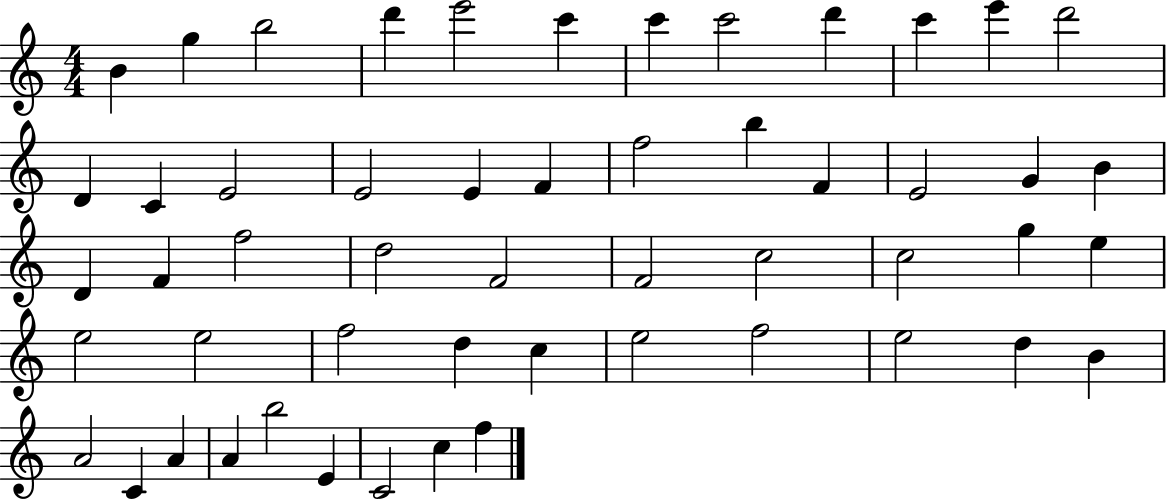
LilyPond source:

{
  \clef treble
  \numericTimeSignature
  \time 4/4
  \key c \major
  b'4 g''4 b''2 | d'''4 e'''2 c'''4 | c'''4 c'''2 d'''4 | c'''4 e'''4 d'''2 | \break d'4 c'4 e'2 | e'2 e'4 f'4 | f''2 b''4 f'4 | e'2 g'4 b'4 | \break d'4 f'4 f''2 | d''2 f'2 | f'2 c''2 | c''2 g''4 e''4 | \break e''2 e''2 | f''2 d''4 c''4 | e''2 f''2 | e''2 d''4 b'4 | \break a'2 c'4 a'4 | a'4 b''2 e'4 | c'2 c''4 f''4 | \bar "|."
}